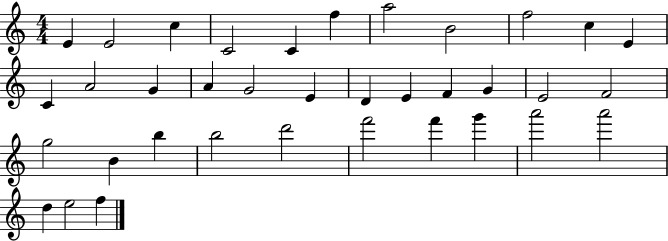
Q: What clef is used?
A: treble